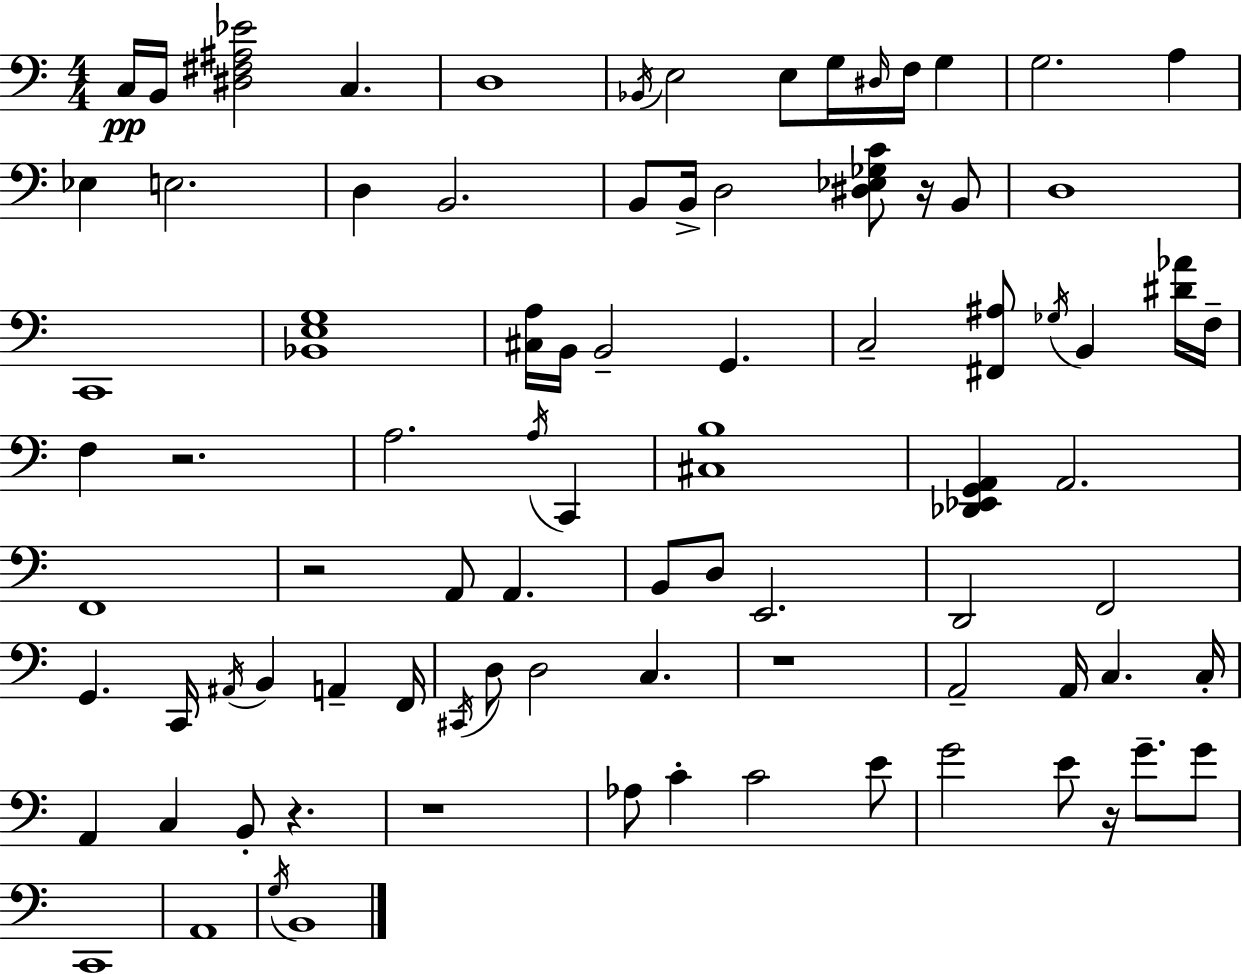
C3/s B2/s [D#3,F#3,A#3,Eb4]/h C3/q. D3/w {Bb2/s} E3/h E3/e G3/s {D#3/s} F3/s G3/q G3/h. A3/q Eb3/q E3/h. D3/q B2/h. B2/e B2/s D3/h [D#3,Eb3,Gb3,C4]/e R/s B2/e D3/w C2/w [Bb2,E3,G3]/w [C#3,A3]/s B2/s B2/h G2/q. C3/h [F#2,A#3]/e {Gb3/s} B2/q [D#4,Ab4]/s F3/s F3/q R/h. A3/h. {A3/s} C2/q [C#3,B3]/w [Db2,Eb2,G2,A2]/q A2/h. F2/w R/h A2/e A2/q. B2/e D3/e E2/h. D2/h F2/h G2/q. C2/s {A#2/s} B2/q A2/q F2/s {C#2/s} D3/e D3/h C3/q. R/w A2/h A2/s C3/q. C3/s A2/q C3/q B2/e R/q. R/w Ab3/e C4/q C4/h E4/e G4/h E4/e R/s G4/e. G4/e C2/w A2/w {G3/s} B2/w